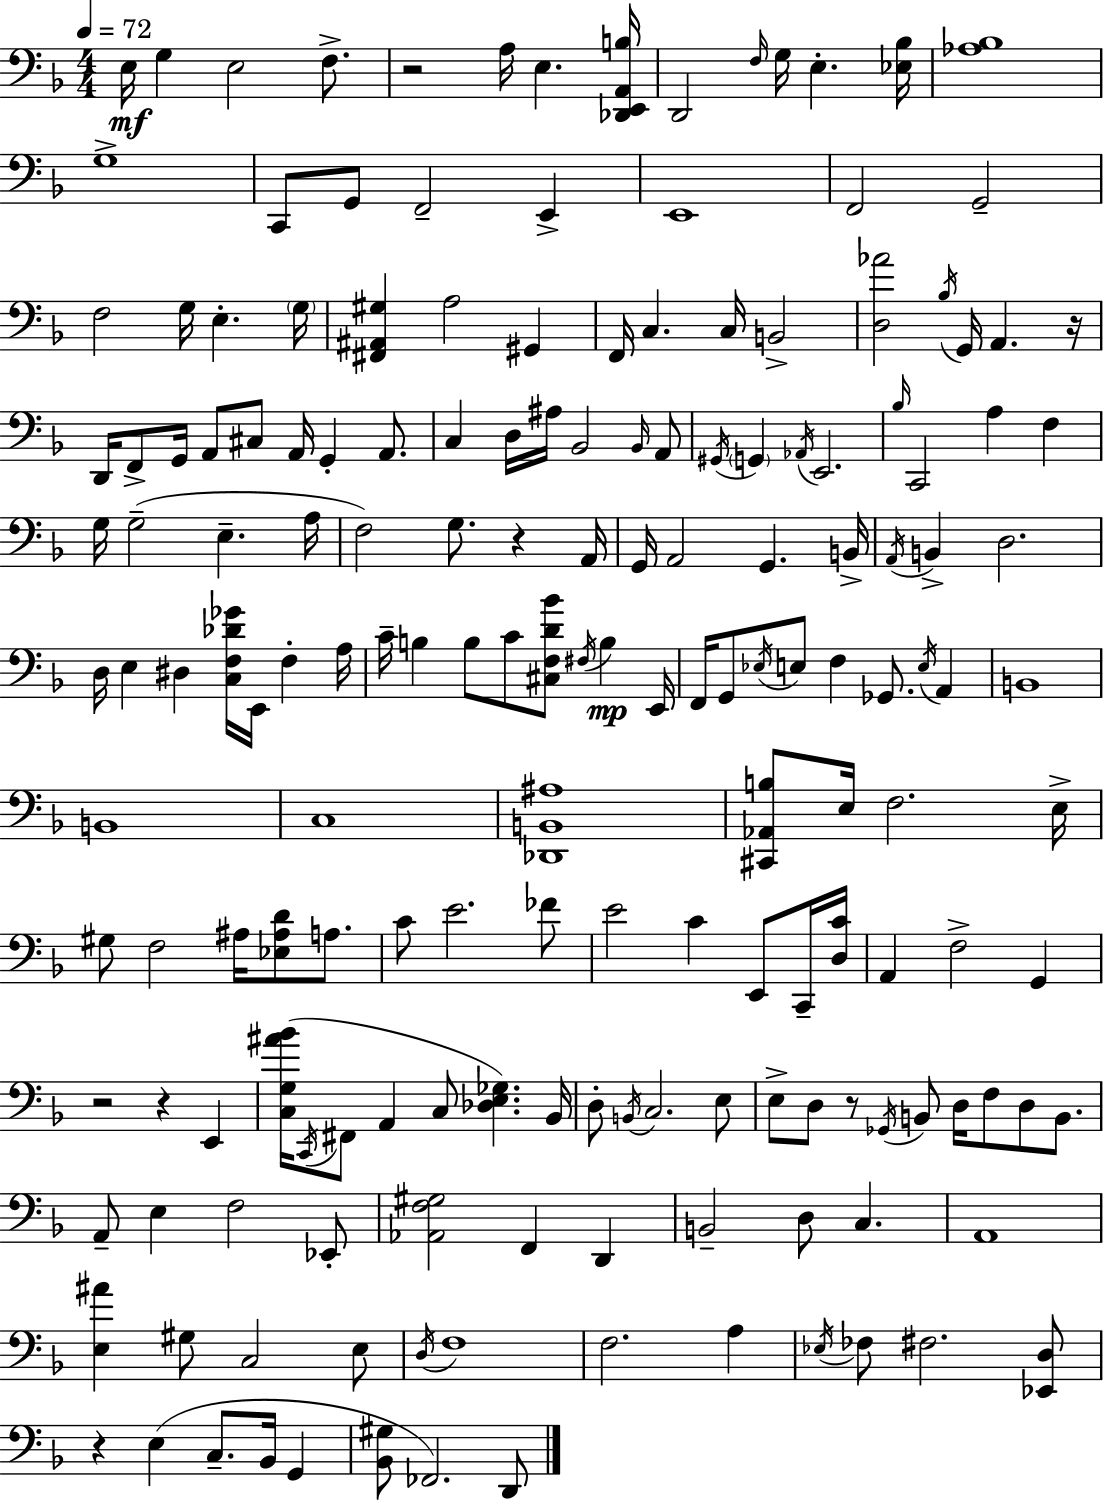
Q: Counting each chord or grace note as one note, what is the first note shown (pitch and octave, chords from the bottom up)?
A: E3